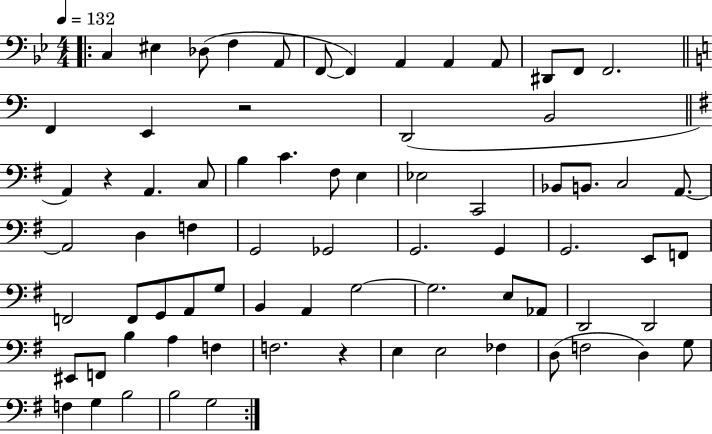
X:1
T:
M:4/4
L:1/8
Q:1/4=132
K:Bb clef=bass
|: C,2 ^E,2 (_D, F,2 A,, | F,,- F,,2) A,,2 A,,2 A,, | ^D,, F,, F,,6 ||
K:C clef=bass
F,,2 E,,2 z4 | (D,,4 B,,4 ||
K:Em clef=bass
A,,2) z2 A,,3 C, | B,2 C3 F, E,2 | _E,4 C,,4 | _B,, =B,,3/2 C,4 A,,3/2- |
A,,4 D,2 =F,2 | G,,4 _G,,4 | G,,6 G,,2 | G,,6 E,, =F,, |
=F,,4 =F,, G,, A,, G, | B,,2 A,,2 G,4- | G,6 E, _A,, | D,,4 D,,4 |
^E,, =F,, B,2 A,2 =F,2 | =F,6 z2 | E,2 E,4 _F,2 | (D, =F,4 D,2) G, |
=F,2 G,2 B,4 | B,4 G,4 :|